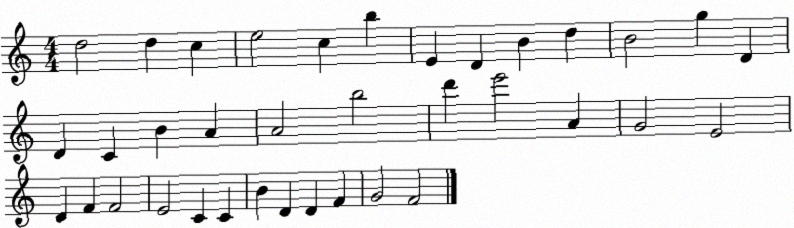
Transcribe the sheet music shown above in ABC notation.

X:1
T:
M:4/4
L:1/8
K:C
d4 d2 c2 | e4 c2 b2 | E2 D2 B2 d2 | B4 g2 D2 |
D2 C2 B2 A2 | A4 b4 | d'2 e'4 A2 | G4 E4 |
D2 F2 F4 | E4 C2 C2 | B2 D2 D2 F2 | G4 F4 |]